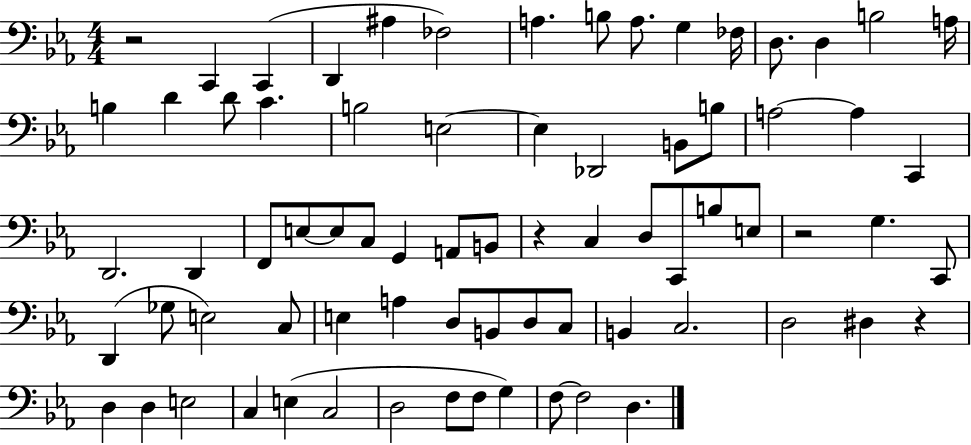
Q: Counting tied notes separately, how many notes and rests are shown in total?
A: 74